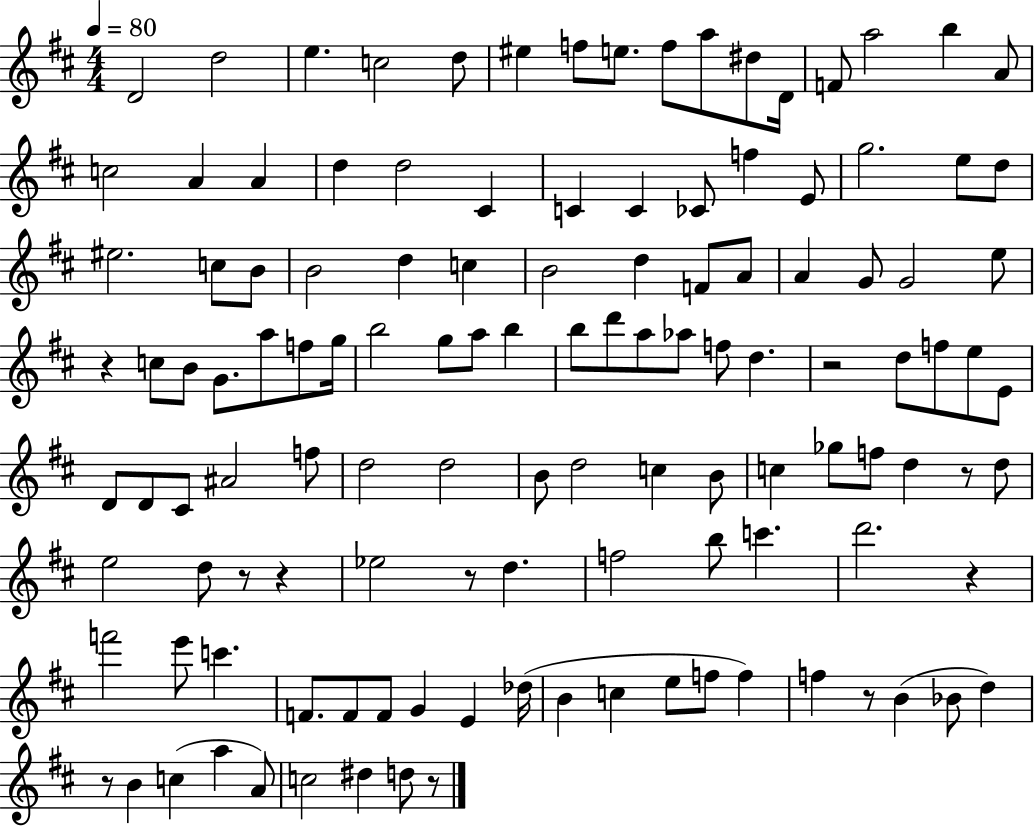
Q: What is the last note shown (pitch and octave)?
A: D5